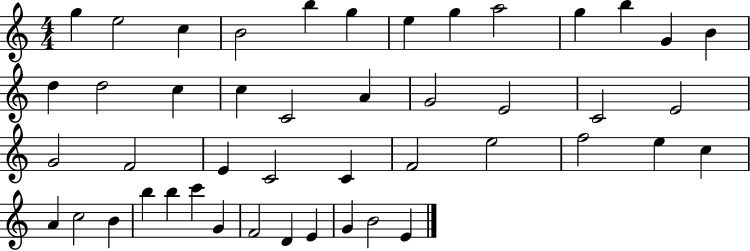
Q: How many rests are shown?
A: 0